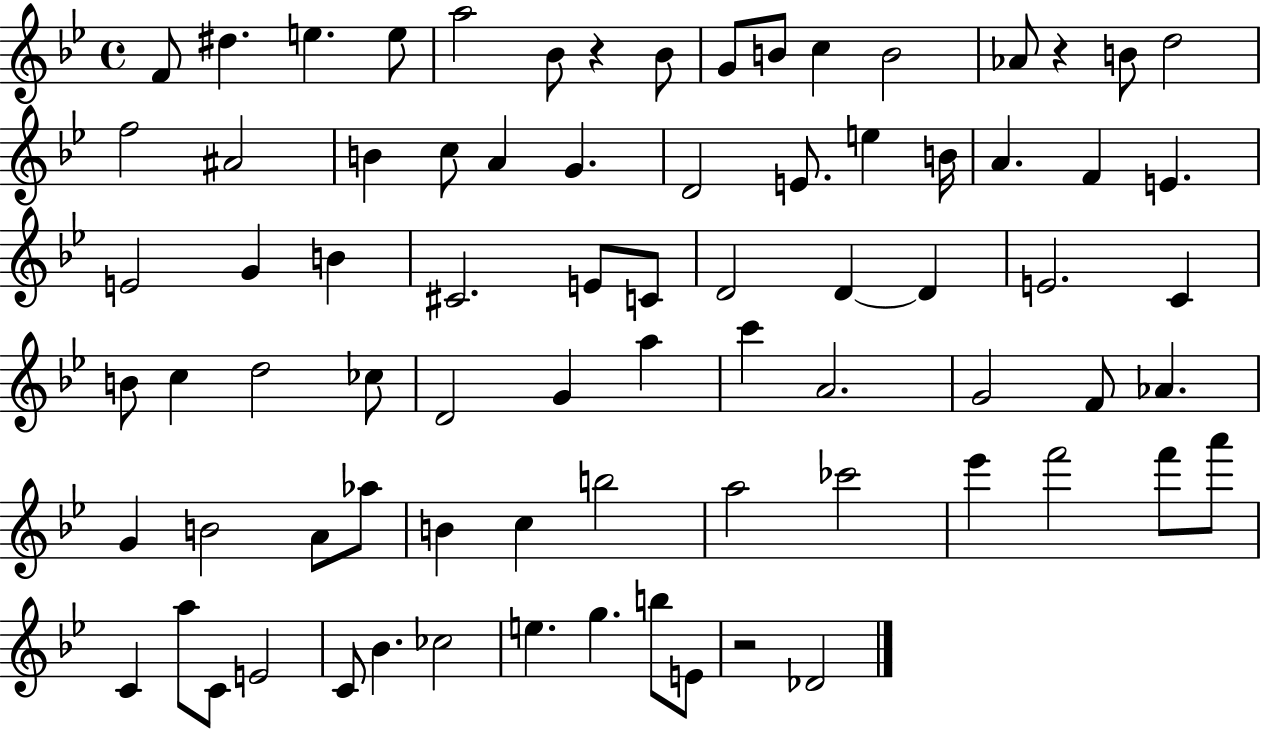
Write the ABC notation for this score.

X:1
T:
M:C
L:1/8
K:Bb
F ^d3 =e3 =e | a4 B z2 B | G =B c2 =B4 | _A z2 =B d4 |
f4 ^A4 | =B2 c A2 G3 | D4 =E3/2 =e2 =B/2 | A3 F2 =E3 |
=E4 G2 =B2 | ^C6 =E =C | D4 D2- D2 | =E6 C2 |
=B c2 d4 _c | D4 G2 a2 | c'2 A6 | G4 F _A3 |
G2 =B4 A _a | =B2 c2 =b4 | a4 _c'4 | e'2 f'4 f' a' |
C2 a C =E4 | C B3 _c4 | =e3 g3 =b =E | z4 _D4 |]